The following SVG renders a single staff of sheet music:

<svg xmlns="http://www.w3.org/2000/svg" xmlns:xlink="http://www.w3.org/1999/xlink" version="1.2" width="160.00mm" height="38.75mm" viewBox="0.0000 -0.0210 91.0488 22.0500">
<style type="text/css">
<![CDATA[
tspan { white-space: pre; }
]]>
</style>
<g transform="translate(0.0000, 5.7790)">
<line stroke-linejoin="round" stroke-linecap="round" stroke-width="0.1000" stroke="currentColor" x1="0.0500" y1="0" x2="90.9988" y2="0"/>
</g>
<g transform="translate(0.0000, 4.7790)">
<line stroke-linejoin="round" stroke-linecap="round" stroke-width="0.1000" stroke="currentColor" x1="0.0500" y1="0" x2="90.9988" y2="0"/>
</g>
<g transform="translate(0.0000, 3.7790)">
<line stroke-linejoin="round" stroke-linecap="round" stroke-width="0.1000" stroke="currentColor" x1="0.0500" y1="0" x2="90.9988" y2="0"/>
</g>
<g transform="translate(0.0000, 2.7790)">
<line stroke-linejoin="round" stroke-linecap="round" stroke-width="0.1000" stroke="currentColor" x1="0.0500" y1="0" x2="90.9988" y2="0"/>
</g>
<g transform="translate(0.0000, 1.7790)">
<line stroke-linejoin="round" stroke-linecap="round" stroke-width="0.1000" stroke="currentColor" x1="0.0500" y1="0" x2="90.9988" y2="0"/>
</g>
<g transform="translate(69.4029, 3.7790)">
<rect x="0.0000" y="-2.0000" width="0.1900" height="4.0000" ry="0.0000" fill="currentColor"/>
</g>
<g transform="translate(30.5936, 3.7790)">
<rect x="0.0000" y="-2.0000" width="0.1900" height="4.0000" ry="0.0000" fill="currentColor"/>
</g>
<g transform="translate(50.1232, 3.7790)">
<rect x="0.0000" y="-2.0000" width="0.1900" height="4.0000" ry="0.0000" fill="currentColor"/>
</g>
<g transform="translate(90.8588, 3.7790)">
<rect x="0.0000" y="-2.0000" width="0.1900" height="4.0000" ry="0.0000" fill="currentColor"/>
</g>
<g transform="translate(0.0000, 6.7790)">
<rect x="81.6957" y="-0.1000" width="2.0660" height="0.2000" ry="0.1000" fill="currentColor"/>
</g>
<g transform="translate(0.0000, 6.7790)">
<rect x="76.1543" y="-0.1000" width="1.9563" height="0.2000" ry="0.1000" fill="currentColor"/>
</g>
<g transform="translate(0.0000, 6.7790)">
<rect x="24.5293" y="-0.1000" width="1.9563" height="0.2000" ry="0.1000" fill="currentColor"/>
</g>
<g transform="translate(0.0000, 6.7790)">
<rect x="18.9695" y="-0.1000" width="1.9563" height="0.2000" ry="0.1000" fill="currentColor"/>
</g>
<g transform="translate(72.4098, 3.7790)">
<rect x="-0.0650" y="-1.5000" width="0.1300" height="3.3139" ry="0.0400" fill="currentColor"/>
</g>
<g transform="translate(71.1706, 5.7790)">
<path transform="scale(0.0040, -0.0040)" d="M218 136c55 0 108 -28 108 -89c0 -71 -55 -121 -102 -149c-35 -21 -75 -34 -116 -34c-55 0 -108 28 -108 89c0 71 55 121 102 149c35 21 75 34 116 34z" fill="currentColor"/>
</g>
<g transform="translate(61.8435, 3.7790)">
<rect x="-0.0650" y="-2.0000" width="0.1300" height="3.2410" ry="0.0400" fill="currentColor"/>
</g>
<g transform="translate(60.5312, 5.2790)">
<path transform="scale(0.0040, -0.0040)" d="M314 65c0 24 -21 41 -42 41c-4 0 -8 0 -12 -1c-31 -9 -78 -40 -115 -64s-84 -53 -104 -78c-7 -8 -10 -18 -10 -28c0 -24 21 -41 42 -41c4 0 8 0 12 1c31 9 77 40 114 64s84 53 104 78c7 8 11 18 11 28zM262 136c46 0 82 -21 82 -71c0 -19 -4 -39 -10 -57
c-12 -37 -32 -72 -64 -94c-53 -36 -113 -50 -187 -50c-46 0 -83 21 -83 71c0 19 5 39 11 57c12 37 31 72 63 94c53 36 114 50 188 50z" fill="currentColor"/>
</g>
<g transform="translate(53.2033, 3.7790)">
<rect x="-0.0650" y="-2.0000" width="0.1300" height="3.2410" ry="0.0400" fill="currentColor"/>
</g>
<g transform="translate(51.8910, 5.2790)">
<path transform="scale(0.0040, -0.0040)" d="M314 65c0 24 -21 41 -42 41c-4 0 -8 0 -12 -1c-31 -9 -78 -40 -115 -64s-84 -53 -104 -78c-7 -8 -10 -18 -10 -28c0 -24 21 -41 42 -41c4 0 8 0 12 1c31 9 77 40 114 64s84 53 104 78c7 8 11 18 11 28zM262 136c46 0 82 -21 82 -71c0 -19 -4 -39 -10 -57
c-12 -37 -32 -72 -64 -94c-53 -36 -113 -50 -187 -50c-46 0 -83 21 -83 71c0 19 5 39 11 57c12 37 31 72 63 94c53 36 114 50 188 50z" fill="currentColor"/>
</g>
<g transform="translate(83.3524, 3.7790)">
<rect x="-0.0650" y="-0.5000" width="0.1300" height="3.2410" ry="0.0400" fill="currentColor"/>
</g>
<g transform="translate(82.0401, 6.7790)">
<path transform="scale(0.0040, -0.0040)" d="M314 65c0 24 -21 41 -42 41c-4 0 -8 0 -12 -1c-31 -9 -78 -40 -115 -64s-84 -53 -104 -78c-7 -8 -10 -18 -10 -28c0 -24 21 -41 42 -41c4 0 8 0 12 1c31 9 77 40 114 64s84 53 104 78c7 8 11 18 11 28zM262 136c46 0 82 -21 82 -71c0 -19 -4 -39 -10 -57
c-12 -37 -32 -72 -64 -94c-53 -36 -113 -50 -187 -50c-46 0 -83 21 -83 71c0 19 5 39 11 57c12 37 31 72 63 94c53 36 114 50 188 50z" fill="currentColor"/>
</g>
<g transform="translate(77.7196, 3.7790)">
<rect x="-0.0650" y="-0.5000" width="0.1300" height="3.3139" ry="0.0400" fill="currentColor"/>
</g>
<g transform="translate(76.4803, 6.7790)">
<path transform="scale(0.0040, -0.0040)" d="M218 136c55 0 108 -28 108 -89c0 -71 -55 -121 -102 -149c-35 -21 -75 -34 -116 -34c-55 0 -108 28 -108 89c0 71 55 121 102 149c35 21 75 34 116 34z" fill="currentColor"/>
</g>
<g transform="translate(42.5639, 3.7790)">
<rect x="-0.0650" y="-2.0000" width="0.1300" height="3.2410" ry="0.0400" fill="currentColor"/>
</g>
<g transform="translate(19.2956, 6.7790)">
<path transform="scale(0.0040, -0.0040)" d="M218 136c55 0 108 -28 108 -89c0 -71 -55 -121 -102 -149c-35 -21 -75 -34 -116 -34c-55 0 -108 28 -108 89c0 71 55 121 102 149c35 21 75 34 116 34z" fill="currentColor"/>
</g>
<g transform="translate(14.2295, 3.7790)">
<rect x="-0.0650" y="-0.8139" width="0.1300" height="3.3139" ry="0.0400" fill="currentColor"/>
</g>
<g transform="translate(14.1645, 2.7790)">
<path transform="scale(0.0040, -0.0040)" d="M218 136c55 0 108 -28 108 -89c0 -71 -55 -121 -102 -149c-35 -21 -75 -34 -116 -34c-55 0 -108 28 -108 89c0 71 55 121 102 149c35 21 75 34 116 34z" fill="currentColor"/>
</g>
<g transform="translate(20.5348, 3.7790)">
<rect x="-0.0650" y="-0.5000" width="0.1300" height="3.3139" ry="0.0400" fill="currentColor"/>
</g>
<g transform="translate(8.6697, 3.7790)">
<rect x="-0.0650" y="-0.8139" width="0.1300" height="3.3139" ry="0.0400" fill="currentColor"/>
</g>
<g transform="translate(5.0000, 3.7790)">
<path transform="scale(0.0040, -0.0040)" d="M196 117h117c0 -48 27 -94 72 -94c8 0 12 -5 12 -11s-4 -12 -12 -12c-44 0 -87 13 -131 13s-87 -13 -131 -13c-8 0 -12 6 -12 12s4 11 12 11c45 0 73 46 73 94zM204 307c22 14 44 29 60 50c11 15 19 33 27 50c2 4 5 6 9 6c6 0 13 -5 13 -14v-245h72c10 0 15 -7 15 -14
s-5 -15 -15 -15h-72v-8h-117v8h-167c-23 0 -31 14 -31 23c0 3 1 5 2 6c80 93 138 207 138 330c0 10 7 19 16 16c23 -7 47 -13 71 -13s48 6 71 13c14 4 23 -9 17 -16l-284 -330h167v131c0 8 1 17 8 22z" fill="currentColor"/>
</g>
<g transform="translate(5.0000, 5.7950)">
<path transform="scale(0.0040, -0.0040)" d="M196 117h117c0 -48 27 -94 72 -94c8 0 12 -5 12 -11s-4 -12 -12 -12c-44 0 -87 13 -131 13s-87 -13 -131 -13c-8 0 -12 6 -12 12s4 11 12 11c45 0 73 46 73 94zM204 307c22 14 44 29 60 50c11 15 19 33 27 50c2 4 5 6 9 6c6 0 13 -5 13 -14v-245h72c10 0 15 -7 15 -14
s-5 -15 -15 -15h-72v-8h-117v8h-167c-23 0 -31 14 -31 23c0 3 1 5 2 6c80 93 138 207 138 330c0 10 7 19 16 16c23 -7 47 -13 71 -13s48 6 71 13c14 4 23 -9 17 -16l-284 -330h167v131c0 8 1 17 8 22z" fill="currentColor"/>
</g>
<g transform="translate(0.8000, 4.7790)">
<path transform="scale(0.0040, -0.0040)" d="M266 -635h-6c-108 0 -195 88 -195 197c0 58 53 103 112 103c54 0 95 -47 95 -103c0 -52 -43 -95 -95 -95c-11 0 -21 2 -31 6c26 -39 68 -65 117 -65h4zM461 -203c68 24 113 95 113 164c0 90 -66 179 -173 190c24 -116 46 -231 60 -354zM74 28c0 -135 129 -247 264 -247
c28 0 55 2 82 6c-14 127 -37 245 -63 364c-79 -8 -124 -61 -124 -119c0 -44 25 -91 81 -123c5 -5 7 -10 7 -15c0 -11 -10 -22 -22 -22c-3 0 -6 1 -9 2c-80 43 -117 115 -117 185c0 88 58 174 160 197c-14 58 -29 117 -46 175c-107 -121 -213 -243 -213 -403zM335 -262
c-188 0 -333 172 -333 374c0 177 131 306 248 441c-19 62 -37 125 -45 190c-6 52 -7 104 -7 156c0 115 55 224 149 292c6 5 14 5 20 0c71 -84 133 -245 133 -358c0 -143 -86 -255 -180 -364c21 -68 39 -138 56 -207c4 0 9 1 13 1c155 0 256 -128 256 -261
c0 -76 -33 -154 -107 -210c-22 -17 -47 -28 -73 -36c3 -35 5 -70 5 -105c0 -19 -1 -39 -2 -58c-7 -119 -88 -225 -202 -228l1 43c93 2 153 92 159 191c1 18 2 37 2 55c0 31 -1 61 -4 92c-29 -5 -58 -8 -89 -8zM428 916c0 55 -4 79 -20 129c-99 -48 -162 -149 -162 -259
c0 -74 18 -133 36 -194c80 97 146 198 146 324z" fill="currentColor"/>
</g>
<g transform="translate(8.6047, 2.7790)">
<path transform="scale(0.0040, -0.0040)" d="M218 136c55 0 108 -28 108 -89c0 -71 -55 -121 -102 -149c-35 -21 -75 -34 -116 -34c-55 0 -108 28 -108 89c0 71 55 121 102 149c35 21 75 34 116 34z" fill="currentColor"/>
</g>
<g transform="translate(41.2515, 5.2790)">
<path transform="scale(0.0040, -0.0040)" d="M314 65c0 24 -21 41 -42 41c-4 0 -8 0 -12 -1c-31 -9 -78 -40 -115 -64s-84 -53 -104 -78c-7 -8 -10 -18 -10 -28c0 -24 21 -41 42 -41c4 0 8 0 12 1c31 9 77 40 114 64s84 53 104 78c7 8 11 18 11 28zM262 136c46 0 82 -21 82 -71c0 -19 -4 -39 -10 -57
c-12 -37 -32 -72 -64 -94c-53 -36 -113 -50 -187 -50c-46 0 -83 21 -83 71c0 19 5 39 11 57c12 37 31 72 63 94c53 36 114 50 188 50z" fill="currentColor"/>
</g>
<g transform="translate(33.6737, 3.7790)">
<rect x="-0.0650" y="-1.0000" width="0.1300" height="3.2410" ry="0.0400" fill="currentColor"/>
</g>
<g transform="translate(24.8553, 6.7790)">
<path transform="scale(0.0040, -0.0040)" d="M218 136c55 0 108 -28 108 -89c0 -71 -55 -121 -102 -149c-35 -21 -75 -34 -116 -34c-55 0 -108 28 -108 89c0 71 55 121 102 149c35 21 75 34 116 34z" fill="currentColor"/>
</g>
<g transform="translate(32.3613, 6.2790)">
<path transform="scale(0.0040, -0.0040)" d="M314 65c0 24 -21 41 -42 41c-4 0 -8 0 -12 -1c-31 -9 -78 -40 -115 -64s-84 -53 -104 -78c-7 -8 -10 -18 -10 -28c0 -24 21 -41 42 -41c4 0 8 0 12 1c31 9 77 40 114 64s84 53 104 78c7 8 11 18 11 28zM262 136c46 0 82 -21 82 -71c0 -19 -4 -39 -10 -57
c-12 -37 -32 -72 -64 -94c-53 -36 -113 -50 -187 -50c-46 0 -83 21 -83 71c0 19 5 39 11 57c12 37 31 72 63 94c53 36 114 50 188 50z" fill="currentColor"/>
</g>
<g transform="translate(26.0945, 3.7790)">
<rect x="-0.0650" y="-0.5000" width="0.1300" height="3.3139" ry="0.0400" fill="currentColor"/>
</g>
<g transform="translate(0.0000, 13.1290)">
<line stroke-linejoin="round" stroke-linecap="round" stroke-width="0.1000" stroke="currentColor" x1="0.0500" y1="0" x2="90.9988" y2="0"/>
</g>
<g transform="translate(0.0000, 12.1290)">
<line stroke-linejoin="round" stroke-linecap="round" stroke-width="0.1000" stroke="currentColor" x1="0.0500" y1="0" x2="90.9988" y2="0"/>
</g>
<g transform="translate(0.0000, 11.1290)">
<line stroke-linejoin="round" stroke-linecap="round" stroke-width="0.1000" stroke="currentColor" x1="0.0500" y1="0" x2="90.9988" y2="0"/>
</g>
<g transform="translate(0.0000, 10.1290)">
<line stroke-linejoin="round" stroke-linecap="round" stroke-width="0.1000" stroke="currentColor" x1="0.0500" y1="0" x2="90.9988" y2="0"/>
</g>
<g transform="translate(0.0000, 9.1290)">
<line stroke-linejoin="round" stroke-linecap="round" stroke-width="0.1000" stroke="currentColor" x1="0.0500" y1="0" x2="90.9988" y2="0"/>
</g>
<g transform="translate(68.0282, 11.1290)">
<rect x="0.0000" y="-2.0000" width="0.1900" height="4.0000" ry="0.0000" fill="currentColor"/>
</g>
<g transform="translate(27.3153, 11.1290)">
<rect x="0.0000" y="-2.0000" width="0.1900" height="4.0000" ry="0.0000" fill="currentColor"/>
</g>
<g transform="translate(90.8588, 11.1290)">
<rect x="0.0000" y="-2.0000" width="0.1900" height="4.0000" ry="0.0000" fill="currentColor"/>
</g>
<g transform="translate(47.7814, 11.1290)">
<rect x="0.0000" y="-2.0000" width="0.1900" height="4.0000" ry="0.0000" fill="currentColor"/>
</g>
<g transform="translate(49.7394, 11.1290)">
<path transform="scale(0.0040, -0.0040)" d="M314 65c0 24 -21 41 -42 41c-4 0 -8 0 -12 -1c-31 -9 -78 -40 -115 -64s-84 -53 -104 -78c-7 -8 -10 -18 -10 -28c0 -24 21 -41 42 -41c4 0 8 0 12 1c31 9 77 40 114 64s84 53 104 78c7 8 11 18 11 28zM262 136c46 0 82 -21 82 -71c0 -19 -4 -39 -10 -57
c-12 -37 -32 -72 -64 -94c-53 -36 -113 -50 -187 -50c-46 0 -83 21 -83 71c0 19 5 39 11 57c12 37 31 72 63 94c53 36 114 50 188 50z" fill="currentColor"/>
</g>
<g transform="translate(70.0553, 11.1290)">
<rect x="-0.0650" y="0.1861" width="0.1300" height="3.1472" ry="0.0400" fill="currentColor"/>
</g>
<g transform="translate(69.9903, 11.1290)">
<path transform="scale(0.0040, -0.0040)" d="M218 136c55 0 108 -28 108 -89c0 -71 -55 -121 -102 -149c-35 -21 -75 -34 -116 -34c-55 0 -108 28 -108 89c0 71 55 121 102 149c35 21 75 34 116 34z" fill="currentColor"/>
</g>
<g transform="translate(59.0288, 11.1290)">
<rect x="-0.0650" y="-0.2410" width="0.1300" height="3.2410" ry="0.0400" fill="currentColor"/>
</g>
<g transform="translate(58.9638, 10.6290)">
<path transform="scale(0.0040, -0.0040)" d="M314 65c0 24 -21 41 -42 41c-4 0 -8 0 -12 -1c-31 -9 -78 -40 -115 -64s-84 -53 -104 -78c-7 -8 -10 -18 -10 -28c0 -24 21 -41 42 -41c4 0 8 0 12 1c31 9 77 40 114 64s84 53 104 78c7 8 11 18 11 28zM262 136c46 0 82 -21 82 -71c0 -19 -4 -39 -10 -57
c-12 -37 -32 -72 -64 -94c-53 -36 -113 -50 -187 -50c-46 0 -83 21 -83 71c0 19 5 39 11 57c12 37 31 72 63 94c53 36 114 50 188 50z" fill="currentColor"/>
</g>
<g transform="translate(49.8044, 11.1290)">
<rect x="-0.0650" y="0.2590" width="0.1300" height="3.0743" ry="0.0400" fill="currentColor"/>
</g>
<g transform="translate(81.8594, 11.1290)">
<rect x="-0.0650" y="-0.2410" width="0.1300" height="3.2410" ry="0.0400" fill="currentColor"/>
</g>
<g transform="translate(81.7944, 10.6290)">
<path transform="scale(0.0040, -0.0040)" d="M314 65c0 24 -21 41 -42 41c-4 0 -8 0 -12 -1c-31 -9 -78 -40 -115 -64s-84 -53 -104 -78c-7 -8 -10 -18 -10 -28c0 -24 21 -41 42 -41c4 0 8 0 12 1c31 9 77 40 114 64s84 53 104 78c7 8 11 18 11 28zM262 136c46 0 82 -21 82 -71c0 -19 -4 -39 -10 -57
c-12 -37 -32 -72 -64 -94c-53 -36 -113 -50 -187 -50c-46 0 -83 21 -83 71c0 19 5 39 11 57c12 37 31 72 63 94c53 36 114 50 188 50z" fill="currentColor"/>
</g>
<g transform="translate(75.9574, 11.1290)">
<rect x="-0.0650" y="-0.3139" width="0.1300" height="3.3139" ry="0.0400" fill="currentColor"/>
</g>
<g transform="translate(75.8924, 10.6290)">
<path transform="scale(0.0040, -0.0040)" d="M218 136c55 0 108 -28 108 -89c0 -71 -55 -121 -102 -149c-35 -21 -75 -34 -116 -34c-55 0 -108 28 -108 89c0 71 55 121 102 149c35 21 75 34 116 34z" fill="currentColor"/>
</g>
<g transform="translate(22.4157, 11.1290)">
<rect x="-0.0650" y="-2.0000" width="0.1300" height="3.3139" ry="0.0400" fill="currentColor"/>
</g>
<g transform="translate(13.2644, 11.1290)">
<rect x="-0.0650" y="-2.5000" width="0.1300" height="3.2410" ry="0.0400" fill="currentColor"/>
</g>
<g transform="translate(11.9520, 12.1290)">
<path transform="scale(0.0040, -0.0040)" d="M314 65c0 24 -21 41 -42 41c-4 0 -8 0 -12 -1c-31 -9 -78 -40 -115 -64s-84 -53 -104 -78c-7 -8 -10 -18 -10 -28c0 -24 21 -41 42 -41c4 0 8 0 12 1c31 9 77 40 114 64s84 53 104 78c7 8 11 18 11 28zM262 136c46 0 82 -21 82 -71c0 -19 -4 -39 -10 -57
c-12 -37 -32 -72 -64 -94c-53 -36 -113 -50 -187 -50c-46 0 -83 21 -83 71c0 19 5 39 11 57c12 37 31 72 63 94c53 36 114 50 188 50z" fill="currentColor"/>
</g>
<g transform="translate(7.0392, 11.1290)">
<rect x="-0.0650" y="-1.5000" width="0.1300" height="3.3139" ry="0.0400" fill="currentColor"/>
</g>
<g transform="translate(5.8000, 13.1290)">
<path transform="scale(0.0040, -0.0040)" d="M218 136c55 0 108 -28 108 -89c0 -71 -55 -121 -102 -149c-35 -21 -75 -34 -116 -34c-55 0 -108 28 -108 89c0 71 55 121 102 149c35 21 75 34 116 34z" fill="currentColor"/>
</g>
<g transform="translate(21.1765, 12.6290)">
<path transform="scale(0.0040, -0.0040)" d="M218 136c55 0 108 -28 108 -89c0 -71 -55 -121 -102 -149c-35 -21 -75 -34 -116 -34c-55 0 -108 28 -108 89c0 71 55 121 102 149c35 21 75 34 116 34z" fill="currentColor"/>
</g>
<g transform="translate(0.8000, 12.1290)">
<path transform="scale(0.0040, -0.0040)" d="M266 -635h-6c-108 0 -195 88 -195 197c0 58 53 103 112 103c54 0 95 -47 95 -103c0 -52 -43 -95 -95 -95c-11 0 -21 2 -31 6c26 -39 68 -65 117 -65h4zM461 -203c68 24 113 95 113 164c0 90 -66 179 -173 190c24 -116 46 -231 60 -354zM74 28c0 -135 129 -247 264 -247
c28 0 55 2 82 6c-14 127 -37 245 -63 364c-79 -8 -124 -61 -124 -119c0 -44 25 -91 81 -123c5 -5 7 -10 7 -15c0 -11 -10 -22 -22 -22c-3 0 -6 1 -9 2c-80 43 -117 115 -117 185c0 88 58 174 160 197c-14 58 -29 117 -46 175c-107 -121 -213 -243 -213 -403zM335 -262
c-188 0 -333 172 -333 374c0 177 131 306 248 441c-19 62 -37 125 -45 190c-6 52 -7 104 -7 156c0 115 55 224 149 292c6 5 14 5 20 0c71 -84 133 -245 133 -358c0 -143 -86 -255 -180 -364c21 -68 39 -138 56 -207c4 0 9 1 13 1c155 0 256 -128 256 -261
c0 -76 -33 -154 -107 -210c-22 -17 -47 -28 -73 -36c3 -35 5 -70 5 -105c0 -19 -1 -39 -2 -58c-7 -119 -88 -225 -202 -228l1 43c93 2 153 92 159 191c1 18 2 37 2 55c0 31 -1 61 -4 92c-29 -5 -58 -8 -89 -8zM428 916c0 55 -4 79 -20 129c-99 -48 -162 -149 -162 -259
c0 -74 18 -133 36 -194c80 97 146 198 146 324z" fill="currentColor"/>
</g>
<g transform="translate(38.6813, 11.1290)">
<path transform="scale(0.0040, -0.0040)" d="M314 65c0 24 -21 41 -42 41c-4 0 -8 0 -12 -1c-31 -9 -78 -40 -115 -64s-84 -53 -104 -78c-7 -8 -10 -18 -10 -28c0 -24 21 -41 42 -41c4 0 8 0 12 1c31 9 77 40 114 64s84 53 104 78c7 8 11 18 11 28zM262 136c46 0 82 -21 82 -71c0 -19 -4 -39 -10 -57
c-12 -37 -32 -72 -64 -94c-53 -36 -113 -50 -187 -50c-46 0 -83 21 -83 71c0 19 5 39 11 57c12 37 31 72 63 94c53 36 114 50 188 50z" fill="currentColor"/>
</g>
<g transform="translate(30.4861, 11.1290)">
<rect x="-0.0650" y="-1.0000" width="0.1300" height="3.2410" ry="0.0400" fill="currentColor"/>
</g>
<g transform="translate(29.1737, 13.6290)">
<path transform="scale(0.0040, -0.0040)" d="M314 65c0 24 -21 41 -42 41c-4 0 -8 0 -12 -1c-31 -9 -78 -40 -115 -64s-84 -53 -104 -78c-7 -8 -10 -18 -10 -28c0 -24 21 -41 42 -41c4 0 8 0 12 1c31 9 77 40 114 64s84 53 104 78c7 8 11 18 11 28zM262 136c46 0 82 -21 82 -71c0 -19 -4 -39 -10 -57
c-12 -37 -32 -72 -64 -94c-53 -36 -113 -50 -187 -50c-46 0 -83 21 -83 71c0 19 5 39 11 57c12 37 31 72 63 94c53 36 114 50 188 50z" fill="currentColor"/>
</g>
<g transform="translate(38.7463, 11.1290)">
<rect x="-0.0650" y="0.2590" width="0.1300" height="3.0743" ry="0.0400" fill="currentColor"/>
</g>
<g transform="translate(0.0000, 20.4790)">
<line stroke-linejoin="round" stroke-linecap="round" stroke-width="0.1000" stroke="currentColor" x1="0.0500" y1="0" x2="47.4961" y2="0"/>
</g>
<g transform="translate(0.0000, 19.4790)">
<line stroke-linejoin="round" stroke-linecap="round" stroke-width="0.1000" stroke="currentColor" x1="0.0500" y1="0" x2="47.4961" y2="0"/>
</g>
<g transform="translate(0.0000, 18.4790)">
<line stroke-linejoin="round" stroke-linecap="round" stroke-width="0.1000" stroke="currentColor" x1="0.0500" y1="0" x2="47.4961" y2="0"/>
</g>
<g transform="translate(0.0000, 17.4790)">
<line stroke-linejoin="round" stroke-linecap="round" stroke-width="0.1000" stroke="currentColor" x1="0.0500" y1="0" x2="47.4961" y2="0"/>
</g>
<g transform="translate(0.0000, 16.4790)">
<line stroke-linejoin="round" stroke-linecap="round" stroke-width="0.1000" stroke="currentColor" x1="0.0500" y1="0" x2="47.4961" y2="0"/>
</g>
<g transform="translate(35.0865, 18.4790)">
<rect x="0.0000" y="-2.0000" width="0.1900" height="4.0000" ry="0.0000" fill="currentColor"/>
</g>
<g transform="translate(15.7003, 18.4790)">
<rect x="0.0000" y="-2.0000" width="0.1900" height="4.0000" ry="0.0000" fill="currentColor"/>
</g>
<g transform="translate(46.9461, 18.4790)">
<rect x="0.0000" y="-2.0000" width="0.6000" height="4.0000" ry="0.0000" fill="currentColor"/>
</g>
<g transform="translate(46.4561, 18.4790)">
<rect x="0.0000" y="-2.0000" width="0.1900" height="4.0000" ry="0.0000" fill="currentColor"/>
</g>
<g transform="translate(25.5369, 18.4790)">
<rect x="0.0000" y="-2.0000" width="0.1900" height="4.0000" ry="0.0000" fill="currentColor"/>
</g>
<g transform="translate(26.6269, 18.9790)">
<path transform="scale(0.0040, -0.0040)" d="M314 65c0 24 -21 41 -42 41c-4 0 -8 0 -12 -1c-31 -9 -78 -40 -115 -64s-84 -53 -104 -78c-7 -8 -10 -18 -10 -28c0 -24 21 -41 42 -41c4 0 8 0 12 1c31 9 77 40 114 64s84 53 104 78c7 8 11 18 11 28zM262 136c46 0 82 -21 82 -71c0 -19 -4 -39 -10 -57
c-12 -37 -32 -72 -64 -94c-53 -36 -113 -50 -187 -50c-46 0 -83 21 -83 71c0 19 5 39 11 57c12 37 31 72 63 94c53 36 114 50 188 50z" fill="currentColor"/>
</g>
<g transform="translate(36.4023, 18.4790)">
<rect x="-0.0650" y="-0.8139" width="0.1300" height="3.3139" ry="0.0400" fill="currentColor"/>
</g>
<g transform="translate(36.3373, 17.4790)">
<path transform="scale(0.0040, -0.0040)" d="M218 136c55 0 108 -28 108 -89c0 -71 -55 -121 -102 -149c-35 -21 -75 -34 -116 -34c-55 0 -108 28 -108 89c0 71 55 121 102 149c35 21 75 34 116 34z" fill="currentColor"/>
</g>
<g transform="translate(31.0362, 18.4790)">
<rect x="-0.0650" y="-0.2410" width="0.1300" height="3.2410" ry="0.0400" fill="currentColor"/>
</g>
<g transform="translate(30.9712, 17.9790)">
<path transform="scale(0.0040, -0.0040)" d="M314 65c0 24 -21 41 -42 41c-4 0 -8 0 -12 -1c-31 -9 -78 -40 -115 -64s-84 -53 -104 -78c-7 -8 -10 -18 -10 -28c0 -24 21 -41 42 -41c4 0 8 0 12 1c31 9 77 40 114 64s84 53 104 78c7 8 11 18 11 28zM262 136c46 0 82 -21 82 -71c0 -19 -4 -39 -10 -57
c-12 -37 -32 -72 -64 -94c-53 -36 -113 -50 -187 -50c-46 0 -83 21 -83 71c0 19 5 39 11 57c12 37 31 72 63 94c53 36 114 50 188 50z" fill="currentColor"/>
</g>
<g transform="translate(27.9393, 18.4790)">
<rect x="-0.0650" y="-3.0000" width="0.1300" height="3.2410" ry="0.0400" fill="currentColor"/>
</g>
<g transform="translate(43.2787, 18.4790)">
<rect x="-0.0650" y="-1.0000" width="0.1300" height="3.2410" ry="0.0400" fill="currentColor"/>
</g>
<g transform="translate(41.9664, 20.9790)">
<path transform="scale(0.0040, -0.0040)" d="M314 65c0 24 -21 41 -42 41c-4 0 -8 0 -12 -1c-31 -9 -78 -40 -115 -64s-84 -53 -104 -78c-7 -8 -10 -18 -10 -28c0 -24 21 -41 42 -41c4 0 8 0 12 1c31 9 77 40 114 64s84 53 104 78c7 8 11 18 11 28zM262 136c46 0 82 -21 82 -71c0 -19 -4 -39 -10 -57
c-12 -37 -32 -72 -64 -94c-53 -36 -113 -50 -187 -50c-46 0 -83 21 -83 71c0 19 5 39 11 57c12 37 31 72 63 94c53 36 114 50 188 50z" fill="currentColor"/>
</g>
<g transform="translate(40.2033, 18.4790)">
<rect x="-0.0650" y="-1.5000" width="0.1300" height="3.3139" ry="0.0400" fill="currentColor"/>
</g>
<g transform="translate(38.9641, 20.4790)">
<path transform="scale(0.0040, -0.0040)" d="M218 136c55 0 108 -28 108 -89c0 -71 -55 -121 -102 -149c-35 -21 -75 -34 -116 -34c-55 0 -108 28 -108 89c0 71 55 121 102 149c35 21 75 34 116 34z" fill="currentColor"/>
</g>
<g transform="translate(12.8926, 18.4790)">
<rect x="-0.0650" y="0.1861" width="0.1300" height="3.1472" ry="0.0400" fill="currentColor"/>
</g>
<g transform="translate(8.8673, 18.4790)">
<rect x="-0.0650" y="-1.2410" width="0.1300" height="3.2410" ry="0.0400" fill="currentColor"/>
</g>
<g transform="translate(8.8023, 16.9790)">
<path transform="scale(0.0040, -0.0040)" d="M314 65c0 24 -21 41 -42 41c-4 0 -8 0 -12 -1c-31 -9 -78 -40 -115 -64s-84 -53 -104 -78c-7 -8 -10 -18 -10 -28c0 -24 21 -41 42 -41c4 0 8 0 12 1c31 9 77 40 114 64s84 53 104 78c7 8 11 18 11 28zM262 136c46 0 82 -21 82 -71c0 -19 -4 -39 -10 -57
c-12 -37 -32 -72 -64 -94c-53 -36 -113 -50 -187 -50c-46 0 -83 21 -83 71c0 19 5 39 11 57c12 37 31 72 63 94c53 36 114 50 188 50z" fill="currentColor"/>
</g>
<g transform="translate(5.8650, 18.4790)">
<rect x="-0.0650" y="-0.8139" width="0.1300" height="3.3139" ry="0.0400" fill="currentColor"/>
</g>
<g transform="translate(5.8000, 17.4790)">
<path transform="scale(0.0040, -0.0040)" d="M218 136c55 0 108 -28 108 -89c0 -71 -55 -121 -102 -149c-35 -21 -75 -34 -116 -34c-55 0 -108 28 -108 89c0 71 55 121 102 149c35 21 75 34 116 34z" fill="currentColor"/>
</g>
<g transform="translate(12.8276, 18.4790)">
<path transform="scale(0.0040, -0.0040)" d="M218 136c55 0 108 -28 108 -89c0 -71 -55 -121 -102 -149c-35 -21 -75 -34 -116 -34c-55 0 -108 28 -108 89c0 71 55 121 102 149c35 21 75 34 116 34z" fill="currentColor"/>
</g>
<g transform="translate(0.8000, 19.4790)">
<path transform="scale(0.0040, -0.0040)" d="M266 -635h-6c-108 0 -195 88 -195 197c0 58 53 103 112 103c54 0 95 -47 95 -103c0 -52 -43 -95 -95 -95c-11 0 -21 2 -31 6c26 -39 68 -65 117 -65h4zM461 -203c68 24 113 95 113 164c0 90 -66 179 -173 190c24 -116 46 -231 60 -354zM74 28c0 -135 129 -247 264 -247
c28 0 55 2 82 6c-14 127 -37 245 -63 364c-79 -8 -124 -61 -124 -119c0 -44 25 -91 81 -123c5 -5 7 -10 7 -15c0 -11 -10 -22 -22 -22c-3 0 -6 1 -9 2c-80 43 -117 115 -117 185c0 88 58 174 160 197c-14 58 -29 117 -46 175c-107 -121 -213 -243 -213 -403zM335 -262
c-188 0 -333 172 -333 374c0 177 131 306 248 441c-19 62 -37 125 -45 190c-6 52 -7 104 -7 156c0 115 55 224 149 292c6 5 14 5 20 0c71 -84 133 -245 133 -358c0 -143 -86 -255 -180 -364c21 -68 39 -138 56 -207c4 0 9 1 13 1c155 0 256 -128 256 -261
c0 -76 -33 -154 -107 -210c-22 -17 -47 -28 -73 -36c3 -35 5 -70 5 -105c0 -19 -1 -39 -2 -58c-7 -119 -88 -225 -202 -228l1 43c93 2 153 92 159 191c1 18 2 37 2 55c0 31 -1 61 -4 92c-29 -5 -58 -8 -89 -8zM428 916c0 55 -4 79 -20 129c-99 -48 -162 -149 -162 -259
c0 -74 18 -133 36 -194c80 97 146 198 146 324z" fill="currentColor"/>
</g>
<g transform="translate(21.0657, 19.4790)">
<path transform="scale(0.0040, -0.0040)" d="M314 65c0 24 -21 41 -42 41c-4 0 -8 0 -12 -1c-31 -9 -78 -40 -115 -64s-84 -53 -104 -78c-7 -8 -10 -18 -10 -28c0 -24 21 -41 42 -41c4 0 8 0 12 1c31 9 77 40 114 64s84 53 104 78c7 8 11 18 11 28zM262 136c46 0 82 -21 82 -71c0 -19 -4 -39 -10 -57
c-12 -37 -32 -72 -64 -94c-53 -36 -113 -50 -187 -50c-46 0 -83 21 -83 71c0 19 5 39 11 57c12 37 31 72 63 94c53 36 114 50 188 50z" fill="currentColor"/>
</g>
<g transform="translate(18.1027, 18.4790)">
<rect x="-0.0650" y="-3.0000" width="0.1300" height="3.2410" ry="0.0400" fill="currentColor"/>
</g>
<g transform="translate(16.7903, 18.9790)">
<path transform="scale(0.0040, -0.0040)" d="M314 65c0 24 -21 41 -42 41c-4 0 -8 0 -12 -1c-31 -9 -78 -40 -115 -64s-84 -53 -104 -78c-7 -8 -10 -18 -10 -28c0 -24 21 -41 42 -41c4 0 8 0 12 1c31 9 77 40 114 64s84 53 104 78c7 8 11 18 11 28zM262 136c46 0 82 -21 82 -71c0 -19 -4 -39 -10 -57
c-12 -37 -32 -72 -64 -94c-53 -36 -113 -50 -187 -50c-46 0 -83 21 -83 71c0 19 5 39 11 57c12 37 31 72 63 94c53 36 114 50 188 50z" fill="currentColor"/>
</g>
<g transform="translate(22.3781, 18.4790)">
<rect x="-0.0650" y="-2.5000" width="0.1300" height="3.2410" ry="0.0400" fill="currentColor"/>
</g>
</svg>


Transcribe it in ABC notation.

X:1
T:
M:4/4
L:1/8
K:C
d2 d2 C2 C2 | D4 F4 | F4 F4 | E2 C2 C4 |
E2 G4 F2 | D4 B4 | B4 c4 | B2 c2 c4 |
d2 e4 B2 | A4 G4 | A4 c4 | d2 E2 D4 |]